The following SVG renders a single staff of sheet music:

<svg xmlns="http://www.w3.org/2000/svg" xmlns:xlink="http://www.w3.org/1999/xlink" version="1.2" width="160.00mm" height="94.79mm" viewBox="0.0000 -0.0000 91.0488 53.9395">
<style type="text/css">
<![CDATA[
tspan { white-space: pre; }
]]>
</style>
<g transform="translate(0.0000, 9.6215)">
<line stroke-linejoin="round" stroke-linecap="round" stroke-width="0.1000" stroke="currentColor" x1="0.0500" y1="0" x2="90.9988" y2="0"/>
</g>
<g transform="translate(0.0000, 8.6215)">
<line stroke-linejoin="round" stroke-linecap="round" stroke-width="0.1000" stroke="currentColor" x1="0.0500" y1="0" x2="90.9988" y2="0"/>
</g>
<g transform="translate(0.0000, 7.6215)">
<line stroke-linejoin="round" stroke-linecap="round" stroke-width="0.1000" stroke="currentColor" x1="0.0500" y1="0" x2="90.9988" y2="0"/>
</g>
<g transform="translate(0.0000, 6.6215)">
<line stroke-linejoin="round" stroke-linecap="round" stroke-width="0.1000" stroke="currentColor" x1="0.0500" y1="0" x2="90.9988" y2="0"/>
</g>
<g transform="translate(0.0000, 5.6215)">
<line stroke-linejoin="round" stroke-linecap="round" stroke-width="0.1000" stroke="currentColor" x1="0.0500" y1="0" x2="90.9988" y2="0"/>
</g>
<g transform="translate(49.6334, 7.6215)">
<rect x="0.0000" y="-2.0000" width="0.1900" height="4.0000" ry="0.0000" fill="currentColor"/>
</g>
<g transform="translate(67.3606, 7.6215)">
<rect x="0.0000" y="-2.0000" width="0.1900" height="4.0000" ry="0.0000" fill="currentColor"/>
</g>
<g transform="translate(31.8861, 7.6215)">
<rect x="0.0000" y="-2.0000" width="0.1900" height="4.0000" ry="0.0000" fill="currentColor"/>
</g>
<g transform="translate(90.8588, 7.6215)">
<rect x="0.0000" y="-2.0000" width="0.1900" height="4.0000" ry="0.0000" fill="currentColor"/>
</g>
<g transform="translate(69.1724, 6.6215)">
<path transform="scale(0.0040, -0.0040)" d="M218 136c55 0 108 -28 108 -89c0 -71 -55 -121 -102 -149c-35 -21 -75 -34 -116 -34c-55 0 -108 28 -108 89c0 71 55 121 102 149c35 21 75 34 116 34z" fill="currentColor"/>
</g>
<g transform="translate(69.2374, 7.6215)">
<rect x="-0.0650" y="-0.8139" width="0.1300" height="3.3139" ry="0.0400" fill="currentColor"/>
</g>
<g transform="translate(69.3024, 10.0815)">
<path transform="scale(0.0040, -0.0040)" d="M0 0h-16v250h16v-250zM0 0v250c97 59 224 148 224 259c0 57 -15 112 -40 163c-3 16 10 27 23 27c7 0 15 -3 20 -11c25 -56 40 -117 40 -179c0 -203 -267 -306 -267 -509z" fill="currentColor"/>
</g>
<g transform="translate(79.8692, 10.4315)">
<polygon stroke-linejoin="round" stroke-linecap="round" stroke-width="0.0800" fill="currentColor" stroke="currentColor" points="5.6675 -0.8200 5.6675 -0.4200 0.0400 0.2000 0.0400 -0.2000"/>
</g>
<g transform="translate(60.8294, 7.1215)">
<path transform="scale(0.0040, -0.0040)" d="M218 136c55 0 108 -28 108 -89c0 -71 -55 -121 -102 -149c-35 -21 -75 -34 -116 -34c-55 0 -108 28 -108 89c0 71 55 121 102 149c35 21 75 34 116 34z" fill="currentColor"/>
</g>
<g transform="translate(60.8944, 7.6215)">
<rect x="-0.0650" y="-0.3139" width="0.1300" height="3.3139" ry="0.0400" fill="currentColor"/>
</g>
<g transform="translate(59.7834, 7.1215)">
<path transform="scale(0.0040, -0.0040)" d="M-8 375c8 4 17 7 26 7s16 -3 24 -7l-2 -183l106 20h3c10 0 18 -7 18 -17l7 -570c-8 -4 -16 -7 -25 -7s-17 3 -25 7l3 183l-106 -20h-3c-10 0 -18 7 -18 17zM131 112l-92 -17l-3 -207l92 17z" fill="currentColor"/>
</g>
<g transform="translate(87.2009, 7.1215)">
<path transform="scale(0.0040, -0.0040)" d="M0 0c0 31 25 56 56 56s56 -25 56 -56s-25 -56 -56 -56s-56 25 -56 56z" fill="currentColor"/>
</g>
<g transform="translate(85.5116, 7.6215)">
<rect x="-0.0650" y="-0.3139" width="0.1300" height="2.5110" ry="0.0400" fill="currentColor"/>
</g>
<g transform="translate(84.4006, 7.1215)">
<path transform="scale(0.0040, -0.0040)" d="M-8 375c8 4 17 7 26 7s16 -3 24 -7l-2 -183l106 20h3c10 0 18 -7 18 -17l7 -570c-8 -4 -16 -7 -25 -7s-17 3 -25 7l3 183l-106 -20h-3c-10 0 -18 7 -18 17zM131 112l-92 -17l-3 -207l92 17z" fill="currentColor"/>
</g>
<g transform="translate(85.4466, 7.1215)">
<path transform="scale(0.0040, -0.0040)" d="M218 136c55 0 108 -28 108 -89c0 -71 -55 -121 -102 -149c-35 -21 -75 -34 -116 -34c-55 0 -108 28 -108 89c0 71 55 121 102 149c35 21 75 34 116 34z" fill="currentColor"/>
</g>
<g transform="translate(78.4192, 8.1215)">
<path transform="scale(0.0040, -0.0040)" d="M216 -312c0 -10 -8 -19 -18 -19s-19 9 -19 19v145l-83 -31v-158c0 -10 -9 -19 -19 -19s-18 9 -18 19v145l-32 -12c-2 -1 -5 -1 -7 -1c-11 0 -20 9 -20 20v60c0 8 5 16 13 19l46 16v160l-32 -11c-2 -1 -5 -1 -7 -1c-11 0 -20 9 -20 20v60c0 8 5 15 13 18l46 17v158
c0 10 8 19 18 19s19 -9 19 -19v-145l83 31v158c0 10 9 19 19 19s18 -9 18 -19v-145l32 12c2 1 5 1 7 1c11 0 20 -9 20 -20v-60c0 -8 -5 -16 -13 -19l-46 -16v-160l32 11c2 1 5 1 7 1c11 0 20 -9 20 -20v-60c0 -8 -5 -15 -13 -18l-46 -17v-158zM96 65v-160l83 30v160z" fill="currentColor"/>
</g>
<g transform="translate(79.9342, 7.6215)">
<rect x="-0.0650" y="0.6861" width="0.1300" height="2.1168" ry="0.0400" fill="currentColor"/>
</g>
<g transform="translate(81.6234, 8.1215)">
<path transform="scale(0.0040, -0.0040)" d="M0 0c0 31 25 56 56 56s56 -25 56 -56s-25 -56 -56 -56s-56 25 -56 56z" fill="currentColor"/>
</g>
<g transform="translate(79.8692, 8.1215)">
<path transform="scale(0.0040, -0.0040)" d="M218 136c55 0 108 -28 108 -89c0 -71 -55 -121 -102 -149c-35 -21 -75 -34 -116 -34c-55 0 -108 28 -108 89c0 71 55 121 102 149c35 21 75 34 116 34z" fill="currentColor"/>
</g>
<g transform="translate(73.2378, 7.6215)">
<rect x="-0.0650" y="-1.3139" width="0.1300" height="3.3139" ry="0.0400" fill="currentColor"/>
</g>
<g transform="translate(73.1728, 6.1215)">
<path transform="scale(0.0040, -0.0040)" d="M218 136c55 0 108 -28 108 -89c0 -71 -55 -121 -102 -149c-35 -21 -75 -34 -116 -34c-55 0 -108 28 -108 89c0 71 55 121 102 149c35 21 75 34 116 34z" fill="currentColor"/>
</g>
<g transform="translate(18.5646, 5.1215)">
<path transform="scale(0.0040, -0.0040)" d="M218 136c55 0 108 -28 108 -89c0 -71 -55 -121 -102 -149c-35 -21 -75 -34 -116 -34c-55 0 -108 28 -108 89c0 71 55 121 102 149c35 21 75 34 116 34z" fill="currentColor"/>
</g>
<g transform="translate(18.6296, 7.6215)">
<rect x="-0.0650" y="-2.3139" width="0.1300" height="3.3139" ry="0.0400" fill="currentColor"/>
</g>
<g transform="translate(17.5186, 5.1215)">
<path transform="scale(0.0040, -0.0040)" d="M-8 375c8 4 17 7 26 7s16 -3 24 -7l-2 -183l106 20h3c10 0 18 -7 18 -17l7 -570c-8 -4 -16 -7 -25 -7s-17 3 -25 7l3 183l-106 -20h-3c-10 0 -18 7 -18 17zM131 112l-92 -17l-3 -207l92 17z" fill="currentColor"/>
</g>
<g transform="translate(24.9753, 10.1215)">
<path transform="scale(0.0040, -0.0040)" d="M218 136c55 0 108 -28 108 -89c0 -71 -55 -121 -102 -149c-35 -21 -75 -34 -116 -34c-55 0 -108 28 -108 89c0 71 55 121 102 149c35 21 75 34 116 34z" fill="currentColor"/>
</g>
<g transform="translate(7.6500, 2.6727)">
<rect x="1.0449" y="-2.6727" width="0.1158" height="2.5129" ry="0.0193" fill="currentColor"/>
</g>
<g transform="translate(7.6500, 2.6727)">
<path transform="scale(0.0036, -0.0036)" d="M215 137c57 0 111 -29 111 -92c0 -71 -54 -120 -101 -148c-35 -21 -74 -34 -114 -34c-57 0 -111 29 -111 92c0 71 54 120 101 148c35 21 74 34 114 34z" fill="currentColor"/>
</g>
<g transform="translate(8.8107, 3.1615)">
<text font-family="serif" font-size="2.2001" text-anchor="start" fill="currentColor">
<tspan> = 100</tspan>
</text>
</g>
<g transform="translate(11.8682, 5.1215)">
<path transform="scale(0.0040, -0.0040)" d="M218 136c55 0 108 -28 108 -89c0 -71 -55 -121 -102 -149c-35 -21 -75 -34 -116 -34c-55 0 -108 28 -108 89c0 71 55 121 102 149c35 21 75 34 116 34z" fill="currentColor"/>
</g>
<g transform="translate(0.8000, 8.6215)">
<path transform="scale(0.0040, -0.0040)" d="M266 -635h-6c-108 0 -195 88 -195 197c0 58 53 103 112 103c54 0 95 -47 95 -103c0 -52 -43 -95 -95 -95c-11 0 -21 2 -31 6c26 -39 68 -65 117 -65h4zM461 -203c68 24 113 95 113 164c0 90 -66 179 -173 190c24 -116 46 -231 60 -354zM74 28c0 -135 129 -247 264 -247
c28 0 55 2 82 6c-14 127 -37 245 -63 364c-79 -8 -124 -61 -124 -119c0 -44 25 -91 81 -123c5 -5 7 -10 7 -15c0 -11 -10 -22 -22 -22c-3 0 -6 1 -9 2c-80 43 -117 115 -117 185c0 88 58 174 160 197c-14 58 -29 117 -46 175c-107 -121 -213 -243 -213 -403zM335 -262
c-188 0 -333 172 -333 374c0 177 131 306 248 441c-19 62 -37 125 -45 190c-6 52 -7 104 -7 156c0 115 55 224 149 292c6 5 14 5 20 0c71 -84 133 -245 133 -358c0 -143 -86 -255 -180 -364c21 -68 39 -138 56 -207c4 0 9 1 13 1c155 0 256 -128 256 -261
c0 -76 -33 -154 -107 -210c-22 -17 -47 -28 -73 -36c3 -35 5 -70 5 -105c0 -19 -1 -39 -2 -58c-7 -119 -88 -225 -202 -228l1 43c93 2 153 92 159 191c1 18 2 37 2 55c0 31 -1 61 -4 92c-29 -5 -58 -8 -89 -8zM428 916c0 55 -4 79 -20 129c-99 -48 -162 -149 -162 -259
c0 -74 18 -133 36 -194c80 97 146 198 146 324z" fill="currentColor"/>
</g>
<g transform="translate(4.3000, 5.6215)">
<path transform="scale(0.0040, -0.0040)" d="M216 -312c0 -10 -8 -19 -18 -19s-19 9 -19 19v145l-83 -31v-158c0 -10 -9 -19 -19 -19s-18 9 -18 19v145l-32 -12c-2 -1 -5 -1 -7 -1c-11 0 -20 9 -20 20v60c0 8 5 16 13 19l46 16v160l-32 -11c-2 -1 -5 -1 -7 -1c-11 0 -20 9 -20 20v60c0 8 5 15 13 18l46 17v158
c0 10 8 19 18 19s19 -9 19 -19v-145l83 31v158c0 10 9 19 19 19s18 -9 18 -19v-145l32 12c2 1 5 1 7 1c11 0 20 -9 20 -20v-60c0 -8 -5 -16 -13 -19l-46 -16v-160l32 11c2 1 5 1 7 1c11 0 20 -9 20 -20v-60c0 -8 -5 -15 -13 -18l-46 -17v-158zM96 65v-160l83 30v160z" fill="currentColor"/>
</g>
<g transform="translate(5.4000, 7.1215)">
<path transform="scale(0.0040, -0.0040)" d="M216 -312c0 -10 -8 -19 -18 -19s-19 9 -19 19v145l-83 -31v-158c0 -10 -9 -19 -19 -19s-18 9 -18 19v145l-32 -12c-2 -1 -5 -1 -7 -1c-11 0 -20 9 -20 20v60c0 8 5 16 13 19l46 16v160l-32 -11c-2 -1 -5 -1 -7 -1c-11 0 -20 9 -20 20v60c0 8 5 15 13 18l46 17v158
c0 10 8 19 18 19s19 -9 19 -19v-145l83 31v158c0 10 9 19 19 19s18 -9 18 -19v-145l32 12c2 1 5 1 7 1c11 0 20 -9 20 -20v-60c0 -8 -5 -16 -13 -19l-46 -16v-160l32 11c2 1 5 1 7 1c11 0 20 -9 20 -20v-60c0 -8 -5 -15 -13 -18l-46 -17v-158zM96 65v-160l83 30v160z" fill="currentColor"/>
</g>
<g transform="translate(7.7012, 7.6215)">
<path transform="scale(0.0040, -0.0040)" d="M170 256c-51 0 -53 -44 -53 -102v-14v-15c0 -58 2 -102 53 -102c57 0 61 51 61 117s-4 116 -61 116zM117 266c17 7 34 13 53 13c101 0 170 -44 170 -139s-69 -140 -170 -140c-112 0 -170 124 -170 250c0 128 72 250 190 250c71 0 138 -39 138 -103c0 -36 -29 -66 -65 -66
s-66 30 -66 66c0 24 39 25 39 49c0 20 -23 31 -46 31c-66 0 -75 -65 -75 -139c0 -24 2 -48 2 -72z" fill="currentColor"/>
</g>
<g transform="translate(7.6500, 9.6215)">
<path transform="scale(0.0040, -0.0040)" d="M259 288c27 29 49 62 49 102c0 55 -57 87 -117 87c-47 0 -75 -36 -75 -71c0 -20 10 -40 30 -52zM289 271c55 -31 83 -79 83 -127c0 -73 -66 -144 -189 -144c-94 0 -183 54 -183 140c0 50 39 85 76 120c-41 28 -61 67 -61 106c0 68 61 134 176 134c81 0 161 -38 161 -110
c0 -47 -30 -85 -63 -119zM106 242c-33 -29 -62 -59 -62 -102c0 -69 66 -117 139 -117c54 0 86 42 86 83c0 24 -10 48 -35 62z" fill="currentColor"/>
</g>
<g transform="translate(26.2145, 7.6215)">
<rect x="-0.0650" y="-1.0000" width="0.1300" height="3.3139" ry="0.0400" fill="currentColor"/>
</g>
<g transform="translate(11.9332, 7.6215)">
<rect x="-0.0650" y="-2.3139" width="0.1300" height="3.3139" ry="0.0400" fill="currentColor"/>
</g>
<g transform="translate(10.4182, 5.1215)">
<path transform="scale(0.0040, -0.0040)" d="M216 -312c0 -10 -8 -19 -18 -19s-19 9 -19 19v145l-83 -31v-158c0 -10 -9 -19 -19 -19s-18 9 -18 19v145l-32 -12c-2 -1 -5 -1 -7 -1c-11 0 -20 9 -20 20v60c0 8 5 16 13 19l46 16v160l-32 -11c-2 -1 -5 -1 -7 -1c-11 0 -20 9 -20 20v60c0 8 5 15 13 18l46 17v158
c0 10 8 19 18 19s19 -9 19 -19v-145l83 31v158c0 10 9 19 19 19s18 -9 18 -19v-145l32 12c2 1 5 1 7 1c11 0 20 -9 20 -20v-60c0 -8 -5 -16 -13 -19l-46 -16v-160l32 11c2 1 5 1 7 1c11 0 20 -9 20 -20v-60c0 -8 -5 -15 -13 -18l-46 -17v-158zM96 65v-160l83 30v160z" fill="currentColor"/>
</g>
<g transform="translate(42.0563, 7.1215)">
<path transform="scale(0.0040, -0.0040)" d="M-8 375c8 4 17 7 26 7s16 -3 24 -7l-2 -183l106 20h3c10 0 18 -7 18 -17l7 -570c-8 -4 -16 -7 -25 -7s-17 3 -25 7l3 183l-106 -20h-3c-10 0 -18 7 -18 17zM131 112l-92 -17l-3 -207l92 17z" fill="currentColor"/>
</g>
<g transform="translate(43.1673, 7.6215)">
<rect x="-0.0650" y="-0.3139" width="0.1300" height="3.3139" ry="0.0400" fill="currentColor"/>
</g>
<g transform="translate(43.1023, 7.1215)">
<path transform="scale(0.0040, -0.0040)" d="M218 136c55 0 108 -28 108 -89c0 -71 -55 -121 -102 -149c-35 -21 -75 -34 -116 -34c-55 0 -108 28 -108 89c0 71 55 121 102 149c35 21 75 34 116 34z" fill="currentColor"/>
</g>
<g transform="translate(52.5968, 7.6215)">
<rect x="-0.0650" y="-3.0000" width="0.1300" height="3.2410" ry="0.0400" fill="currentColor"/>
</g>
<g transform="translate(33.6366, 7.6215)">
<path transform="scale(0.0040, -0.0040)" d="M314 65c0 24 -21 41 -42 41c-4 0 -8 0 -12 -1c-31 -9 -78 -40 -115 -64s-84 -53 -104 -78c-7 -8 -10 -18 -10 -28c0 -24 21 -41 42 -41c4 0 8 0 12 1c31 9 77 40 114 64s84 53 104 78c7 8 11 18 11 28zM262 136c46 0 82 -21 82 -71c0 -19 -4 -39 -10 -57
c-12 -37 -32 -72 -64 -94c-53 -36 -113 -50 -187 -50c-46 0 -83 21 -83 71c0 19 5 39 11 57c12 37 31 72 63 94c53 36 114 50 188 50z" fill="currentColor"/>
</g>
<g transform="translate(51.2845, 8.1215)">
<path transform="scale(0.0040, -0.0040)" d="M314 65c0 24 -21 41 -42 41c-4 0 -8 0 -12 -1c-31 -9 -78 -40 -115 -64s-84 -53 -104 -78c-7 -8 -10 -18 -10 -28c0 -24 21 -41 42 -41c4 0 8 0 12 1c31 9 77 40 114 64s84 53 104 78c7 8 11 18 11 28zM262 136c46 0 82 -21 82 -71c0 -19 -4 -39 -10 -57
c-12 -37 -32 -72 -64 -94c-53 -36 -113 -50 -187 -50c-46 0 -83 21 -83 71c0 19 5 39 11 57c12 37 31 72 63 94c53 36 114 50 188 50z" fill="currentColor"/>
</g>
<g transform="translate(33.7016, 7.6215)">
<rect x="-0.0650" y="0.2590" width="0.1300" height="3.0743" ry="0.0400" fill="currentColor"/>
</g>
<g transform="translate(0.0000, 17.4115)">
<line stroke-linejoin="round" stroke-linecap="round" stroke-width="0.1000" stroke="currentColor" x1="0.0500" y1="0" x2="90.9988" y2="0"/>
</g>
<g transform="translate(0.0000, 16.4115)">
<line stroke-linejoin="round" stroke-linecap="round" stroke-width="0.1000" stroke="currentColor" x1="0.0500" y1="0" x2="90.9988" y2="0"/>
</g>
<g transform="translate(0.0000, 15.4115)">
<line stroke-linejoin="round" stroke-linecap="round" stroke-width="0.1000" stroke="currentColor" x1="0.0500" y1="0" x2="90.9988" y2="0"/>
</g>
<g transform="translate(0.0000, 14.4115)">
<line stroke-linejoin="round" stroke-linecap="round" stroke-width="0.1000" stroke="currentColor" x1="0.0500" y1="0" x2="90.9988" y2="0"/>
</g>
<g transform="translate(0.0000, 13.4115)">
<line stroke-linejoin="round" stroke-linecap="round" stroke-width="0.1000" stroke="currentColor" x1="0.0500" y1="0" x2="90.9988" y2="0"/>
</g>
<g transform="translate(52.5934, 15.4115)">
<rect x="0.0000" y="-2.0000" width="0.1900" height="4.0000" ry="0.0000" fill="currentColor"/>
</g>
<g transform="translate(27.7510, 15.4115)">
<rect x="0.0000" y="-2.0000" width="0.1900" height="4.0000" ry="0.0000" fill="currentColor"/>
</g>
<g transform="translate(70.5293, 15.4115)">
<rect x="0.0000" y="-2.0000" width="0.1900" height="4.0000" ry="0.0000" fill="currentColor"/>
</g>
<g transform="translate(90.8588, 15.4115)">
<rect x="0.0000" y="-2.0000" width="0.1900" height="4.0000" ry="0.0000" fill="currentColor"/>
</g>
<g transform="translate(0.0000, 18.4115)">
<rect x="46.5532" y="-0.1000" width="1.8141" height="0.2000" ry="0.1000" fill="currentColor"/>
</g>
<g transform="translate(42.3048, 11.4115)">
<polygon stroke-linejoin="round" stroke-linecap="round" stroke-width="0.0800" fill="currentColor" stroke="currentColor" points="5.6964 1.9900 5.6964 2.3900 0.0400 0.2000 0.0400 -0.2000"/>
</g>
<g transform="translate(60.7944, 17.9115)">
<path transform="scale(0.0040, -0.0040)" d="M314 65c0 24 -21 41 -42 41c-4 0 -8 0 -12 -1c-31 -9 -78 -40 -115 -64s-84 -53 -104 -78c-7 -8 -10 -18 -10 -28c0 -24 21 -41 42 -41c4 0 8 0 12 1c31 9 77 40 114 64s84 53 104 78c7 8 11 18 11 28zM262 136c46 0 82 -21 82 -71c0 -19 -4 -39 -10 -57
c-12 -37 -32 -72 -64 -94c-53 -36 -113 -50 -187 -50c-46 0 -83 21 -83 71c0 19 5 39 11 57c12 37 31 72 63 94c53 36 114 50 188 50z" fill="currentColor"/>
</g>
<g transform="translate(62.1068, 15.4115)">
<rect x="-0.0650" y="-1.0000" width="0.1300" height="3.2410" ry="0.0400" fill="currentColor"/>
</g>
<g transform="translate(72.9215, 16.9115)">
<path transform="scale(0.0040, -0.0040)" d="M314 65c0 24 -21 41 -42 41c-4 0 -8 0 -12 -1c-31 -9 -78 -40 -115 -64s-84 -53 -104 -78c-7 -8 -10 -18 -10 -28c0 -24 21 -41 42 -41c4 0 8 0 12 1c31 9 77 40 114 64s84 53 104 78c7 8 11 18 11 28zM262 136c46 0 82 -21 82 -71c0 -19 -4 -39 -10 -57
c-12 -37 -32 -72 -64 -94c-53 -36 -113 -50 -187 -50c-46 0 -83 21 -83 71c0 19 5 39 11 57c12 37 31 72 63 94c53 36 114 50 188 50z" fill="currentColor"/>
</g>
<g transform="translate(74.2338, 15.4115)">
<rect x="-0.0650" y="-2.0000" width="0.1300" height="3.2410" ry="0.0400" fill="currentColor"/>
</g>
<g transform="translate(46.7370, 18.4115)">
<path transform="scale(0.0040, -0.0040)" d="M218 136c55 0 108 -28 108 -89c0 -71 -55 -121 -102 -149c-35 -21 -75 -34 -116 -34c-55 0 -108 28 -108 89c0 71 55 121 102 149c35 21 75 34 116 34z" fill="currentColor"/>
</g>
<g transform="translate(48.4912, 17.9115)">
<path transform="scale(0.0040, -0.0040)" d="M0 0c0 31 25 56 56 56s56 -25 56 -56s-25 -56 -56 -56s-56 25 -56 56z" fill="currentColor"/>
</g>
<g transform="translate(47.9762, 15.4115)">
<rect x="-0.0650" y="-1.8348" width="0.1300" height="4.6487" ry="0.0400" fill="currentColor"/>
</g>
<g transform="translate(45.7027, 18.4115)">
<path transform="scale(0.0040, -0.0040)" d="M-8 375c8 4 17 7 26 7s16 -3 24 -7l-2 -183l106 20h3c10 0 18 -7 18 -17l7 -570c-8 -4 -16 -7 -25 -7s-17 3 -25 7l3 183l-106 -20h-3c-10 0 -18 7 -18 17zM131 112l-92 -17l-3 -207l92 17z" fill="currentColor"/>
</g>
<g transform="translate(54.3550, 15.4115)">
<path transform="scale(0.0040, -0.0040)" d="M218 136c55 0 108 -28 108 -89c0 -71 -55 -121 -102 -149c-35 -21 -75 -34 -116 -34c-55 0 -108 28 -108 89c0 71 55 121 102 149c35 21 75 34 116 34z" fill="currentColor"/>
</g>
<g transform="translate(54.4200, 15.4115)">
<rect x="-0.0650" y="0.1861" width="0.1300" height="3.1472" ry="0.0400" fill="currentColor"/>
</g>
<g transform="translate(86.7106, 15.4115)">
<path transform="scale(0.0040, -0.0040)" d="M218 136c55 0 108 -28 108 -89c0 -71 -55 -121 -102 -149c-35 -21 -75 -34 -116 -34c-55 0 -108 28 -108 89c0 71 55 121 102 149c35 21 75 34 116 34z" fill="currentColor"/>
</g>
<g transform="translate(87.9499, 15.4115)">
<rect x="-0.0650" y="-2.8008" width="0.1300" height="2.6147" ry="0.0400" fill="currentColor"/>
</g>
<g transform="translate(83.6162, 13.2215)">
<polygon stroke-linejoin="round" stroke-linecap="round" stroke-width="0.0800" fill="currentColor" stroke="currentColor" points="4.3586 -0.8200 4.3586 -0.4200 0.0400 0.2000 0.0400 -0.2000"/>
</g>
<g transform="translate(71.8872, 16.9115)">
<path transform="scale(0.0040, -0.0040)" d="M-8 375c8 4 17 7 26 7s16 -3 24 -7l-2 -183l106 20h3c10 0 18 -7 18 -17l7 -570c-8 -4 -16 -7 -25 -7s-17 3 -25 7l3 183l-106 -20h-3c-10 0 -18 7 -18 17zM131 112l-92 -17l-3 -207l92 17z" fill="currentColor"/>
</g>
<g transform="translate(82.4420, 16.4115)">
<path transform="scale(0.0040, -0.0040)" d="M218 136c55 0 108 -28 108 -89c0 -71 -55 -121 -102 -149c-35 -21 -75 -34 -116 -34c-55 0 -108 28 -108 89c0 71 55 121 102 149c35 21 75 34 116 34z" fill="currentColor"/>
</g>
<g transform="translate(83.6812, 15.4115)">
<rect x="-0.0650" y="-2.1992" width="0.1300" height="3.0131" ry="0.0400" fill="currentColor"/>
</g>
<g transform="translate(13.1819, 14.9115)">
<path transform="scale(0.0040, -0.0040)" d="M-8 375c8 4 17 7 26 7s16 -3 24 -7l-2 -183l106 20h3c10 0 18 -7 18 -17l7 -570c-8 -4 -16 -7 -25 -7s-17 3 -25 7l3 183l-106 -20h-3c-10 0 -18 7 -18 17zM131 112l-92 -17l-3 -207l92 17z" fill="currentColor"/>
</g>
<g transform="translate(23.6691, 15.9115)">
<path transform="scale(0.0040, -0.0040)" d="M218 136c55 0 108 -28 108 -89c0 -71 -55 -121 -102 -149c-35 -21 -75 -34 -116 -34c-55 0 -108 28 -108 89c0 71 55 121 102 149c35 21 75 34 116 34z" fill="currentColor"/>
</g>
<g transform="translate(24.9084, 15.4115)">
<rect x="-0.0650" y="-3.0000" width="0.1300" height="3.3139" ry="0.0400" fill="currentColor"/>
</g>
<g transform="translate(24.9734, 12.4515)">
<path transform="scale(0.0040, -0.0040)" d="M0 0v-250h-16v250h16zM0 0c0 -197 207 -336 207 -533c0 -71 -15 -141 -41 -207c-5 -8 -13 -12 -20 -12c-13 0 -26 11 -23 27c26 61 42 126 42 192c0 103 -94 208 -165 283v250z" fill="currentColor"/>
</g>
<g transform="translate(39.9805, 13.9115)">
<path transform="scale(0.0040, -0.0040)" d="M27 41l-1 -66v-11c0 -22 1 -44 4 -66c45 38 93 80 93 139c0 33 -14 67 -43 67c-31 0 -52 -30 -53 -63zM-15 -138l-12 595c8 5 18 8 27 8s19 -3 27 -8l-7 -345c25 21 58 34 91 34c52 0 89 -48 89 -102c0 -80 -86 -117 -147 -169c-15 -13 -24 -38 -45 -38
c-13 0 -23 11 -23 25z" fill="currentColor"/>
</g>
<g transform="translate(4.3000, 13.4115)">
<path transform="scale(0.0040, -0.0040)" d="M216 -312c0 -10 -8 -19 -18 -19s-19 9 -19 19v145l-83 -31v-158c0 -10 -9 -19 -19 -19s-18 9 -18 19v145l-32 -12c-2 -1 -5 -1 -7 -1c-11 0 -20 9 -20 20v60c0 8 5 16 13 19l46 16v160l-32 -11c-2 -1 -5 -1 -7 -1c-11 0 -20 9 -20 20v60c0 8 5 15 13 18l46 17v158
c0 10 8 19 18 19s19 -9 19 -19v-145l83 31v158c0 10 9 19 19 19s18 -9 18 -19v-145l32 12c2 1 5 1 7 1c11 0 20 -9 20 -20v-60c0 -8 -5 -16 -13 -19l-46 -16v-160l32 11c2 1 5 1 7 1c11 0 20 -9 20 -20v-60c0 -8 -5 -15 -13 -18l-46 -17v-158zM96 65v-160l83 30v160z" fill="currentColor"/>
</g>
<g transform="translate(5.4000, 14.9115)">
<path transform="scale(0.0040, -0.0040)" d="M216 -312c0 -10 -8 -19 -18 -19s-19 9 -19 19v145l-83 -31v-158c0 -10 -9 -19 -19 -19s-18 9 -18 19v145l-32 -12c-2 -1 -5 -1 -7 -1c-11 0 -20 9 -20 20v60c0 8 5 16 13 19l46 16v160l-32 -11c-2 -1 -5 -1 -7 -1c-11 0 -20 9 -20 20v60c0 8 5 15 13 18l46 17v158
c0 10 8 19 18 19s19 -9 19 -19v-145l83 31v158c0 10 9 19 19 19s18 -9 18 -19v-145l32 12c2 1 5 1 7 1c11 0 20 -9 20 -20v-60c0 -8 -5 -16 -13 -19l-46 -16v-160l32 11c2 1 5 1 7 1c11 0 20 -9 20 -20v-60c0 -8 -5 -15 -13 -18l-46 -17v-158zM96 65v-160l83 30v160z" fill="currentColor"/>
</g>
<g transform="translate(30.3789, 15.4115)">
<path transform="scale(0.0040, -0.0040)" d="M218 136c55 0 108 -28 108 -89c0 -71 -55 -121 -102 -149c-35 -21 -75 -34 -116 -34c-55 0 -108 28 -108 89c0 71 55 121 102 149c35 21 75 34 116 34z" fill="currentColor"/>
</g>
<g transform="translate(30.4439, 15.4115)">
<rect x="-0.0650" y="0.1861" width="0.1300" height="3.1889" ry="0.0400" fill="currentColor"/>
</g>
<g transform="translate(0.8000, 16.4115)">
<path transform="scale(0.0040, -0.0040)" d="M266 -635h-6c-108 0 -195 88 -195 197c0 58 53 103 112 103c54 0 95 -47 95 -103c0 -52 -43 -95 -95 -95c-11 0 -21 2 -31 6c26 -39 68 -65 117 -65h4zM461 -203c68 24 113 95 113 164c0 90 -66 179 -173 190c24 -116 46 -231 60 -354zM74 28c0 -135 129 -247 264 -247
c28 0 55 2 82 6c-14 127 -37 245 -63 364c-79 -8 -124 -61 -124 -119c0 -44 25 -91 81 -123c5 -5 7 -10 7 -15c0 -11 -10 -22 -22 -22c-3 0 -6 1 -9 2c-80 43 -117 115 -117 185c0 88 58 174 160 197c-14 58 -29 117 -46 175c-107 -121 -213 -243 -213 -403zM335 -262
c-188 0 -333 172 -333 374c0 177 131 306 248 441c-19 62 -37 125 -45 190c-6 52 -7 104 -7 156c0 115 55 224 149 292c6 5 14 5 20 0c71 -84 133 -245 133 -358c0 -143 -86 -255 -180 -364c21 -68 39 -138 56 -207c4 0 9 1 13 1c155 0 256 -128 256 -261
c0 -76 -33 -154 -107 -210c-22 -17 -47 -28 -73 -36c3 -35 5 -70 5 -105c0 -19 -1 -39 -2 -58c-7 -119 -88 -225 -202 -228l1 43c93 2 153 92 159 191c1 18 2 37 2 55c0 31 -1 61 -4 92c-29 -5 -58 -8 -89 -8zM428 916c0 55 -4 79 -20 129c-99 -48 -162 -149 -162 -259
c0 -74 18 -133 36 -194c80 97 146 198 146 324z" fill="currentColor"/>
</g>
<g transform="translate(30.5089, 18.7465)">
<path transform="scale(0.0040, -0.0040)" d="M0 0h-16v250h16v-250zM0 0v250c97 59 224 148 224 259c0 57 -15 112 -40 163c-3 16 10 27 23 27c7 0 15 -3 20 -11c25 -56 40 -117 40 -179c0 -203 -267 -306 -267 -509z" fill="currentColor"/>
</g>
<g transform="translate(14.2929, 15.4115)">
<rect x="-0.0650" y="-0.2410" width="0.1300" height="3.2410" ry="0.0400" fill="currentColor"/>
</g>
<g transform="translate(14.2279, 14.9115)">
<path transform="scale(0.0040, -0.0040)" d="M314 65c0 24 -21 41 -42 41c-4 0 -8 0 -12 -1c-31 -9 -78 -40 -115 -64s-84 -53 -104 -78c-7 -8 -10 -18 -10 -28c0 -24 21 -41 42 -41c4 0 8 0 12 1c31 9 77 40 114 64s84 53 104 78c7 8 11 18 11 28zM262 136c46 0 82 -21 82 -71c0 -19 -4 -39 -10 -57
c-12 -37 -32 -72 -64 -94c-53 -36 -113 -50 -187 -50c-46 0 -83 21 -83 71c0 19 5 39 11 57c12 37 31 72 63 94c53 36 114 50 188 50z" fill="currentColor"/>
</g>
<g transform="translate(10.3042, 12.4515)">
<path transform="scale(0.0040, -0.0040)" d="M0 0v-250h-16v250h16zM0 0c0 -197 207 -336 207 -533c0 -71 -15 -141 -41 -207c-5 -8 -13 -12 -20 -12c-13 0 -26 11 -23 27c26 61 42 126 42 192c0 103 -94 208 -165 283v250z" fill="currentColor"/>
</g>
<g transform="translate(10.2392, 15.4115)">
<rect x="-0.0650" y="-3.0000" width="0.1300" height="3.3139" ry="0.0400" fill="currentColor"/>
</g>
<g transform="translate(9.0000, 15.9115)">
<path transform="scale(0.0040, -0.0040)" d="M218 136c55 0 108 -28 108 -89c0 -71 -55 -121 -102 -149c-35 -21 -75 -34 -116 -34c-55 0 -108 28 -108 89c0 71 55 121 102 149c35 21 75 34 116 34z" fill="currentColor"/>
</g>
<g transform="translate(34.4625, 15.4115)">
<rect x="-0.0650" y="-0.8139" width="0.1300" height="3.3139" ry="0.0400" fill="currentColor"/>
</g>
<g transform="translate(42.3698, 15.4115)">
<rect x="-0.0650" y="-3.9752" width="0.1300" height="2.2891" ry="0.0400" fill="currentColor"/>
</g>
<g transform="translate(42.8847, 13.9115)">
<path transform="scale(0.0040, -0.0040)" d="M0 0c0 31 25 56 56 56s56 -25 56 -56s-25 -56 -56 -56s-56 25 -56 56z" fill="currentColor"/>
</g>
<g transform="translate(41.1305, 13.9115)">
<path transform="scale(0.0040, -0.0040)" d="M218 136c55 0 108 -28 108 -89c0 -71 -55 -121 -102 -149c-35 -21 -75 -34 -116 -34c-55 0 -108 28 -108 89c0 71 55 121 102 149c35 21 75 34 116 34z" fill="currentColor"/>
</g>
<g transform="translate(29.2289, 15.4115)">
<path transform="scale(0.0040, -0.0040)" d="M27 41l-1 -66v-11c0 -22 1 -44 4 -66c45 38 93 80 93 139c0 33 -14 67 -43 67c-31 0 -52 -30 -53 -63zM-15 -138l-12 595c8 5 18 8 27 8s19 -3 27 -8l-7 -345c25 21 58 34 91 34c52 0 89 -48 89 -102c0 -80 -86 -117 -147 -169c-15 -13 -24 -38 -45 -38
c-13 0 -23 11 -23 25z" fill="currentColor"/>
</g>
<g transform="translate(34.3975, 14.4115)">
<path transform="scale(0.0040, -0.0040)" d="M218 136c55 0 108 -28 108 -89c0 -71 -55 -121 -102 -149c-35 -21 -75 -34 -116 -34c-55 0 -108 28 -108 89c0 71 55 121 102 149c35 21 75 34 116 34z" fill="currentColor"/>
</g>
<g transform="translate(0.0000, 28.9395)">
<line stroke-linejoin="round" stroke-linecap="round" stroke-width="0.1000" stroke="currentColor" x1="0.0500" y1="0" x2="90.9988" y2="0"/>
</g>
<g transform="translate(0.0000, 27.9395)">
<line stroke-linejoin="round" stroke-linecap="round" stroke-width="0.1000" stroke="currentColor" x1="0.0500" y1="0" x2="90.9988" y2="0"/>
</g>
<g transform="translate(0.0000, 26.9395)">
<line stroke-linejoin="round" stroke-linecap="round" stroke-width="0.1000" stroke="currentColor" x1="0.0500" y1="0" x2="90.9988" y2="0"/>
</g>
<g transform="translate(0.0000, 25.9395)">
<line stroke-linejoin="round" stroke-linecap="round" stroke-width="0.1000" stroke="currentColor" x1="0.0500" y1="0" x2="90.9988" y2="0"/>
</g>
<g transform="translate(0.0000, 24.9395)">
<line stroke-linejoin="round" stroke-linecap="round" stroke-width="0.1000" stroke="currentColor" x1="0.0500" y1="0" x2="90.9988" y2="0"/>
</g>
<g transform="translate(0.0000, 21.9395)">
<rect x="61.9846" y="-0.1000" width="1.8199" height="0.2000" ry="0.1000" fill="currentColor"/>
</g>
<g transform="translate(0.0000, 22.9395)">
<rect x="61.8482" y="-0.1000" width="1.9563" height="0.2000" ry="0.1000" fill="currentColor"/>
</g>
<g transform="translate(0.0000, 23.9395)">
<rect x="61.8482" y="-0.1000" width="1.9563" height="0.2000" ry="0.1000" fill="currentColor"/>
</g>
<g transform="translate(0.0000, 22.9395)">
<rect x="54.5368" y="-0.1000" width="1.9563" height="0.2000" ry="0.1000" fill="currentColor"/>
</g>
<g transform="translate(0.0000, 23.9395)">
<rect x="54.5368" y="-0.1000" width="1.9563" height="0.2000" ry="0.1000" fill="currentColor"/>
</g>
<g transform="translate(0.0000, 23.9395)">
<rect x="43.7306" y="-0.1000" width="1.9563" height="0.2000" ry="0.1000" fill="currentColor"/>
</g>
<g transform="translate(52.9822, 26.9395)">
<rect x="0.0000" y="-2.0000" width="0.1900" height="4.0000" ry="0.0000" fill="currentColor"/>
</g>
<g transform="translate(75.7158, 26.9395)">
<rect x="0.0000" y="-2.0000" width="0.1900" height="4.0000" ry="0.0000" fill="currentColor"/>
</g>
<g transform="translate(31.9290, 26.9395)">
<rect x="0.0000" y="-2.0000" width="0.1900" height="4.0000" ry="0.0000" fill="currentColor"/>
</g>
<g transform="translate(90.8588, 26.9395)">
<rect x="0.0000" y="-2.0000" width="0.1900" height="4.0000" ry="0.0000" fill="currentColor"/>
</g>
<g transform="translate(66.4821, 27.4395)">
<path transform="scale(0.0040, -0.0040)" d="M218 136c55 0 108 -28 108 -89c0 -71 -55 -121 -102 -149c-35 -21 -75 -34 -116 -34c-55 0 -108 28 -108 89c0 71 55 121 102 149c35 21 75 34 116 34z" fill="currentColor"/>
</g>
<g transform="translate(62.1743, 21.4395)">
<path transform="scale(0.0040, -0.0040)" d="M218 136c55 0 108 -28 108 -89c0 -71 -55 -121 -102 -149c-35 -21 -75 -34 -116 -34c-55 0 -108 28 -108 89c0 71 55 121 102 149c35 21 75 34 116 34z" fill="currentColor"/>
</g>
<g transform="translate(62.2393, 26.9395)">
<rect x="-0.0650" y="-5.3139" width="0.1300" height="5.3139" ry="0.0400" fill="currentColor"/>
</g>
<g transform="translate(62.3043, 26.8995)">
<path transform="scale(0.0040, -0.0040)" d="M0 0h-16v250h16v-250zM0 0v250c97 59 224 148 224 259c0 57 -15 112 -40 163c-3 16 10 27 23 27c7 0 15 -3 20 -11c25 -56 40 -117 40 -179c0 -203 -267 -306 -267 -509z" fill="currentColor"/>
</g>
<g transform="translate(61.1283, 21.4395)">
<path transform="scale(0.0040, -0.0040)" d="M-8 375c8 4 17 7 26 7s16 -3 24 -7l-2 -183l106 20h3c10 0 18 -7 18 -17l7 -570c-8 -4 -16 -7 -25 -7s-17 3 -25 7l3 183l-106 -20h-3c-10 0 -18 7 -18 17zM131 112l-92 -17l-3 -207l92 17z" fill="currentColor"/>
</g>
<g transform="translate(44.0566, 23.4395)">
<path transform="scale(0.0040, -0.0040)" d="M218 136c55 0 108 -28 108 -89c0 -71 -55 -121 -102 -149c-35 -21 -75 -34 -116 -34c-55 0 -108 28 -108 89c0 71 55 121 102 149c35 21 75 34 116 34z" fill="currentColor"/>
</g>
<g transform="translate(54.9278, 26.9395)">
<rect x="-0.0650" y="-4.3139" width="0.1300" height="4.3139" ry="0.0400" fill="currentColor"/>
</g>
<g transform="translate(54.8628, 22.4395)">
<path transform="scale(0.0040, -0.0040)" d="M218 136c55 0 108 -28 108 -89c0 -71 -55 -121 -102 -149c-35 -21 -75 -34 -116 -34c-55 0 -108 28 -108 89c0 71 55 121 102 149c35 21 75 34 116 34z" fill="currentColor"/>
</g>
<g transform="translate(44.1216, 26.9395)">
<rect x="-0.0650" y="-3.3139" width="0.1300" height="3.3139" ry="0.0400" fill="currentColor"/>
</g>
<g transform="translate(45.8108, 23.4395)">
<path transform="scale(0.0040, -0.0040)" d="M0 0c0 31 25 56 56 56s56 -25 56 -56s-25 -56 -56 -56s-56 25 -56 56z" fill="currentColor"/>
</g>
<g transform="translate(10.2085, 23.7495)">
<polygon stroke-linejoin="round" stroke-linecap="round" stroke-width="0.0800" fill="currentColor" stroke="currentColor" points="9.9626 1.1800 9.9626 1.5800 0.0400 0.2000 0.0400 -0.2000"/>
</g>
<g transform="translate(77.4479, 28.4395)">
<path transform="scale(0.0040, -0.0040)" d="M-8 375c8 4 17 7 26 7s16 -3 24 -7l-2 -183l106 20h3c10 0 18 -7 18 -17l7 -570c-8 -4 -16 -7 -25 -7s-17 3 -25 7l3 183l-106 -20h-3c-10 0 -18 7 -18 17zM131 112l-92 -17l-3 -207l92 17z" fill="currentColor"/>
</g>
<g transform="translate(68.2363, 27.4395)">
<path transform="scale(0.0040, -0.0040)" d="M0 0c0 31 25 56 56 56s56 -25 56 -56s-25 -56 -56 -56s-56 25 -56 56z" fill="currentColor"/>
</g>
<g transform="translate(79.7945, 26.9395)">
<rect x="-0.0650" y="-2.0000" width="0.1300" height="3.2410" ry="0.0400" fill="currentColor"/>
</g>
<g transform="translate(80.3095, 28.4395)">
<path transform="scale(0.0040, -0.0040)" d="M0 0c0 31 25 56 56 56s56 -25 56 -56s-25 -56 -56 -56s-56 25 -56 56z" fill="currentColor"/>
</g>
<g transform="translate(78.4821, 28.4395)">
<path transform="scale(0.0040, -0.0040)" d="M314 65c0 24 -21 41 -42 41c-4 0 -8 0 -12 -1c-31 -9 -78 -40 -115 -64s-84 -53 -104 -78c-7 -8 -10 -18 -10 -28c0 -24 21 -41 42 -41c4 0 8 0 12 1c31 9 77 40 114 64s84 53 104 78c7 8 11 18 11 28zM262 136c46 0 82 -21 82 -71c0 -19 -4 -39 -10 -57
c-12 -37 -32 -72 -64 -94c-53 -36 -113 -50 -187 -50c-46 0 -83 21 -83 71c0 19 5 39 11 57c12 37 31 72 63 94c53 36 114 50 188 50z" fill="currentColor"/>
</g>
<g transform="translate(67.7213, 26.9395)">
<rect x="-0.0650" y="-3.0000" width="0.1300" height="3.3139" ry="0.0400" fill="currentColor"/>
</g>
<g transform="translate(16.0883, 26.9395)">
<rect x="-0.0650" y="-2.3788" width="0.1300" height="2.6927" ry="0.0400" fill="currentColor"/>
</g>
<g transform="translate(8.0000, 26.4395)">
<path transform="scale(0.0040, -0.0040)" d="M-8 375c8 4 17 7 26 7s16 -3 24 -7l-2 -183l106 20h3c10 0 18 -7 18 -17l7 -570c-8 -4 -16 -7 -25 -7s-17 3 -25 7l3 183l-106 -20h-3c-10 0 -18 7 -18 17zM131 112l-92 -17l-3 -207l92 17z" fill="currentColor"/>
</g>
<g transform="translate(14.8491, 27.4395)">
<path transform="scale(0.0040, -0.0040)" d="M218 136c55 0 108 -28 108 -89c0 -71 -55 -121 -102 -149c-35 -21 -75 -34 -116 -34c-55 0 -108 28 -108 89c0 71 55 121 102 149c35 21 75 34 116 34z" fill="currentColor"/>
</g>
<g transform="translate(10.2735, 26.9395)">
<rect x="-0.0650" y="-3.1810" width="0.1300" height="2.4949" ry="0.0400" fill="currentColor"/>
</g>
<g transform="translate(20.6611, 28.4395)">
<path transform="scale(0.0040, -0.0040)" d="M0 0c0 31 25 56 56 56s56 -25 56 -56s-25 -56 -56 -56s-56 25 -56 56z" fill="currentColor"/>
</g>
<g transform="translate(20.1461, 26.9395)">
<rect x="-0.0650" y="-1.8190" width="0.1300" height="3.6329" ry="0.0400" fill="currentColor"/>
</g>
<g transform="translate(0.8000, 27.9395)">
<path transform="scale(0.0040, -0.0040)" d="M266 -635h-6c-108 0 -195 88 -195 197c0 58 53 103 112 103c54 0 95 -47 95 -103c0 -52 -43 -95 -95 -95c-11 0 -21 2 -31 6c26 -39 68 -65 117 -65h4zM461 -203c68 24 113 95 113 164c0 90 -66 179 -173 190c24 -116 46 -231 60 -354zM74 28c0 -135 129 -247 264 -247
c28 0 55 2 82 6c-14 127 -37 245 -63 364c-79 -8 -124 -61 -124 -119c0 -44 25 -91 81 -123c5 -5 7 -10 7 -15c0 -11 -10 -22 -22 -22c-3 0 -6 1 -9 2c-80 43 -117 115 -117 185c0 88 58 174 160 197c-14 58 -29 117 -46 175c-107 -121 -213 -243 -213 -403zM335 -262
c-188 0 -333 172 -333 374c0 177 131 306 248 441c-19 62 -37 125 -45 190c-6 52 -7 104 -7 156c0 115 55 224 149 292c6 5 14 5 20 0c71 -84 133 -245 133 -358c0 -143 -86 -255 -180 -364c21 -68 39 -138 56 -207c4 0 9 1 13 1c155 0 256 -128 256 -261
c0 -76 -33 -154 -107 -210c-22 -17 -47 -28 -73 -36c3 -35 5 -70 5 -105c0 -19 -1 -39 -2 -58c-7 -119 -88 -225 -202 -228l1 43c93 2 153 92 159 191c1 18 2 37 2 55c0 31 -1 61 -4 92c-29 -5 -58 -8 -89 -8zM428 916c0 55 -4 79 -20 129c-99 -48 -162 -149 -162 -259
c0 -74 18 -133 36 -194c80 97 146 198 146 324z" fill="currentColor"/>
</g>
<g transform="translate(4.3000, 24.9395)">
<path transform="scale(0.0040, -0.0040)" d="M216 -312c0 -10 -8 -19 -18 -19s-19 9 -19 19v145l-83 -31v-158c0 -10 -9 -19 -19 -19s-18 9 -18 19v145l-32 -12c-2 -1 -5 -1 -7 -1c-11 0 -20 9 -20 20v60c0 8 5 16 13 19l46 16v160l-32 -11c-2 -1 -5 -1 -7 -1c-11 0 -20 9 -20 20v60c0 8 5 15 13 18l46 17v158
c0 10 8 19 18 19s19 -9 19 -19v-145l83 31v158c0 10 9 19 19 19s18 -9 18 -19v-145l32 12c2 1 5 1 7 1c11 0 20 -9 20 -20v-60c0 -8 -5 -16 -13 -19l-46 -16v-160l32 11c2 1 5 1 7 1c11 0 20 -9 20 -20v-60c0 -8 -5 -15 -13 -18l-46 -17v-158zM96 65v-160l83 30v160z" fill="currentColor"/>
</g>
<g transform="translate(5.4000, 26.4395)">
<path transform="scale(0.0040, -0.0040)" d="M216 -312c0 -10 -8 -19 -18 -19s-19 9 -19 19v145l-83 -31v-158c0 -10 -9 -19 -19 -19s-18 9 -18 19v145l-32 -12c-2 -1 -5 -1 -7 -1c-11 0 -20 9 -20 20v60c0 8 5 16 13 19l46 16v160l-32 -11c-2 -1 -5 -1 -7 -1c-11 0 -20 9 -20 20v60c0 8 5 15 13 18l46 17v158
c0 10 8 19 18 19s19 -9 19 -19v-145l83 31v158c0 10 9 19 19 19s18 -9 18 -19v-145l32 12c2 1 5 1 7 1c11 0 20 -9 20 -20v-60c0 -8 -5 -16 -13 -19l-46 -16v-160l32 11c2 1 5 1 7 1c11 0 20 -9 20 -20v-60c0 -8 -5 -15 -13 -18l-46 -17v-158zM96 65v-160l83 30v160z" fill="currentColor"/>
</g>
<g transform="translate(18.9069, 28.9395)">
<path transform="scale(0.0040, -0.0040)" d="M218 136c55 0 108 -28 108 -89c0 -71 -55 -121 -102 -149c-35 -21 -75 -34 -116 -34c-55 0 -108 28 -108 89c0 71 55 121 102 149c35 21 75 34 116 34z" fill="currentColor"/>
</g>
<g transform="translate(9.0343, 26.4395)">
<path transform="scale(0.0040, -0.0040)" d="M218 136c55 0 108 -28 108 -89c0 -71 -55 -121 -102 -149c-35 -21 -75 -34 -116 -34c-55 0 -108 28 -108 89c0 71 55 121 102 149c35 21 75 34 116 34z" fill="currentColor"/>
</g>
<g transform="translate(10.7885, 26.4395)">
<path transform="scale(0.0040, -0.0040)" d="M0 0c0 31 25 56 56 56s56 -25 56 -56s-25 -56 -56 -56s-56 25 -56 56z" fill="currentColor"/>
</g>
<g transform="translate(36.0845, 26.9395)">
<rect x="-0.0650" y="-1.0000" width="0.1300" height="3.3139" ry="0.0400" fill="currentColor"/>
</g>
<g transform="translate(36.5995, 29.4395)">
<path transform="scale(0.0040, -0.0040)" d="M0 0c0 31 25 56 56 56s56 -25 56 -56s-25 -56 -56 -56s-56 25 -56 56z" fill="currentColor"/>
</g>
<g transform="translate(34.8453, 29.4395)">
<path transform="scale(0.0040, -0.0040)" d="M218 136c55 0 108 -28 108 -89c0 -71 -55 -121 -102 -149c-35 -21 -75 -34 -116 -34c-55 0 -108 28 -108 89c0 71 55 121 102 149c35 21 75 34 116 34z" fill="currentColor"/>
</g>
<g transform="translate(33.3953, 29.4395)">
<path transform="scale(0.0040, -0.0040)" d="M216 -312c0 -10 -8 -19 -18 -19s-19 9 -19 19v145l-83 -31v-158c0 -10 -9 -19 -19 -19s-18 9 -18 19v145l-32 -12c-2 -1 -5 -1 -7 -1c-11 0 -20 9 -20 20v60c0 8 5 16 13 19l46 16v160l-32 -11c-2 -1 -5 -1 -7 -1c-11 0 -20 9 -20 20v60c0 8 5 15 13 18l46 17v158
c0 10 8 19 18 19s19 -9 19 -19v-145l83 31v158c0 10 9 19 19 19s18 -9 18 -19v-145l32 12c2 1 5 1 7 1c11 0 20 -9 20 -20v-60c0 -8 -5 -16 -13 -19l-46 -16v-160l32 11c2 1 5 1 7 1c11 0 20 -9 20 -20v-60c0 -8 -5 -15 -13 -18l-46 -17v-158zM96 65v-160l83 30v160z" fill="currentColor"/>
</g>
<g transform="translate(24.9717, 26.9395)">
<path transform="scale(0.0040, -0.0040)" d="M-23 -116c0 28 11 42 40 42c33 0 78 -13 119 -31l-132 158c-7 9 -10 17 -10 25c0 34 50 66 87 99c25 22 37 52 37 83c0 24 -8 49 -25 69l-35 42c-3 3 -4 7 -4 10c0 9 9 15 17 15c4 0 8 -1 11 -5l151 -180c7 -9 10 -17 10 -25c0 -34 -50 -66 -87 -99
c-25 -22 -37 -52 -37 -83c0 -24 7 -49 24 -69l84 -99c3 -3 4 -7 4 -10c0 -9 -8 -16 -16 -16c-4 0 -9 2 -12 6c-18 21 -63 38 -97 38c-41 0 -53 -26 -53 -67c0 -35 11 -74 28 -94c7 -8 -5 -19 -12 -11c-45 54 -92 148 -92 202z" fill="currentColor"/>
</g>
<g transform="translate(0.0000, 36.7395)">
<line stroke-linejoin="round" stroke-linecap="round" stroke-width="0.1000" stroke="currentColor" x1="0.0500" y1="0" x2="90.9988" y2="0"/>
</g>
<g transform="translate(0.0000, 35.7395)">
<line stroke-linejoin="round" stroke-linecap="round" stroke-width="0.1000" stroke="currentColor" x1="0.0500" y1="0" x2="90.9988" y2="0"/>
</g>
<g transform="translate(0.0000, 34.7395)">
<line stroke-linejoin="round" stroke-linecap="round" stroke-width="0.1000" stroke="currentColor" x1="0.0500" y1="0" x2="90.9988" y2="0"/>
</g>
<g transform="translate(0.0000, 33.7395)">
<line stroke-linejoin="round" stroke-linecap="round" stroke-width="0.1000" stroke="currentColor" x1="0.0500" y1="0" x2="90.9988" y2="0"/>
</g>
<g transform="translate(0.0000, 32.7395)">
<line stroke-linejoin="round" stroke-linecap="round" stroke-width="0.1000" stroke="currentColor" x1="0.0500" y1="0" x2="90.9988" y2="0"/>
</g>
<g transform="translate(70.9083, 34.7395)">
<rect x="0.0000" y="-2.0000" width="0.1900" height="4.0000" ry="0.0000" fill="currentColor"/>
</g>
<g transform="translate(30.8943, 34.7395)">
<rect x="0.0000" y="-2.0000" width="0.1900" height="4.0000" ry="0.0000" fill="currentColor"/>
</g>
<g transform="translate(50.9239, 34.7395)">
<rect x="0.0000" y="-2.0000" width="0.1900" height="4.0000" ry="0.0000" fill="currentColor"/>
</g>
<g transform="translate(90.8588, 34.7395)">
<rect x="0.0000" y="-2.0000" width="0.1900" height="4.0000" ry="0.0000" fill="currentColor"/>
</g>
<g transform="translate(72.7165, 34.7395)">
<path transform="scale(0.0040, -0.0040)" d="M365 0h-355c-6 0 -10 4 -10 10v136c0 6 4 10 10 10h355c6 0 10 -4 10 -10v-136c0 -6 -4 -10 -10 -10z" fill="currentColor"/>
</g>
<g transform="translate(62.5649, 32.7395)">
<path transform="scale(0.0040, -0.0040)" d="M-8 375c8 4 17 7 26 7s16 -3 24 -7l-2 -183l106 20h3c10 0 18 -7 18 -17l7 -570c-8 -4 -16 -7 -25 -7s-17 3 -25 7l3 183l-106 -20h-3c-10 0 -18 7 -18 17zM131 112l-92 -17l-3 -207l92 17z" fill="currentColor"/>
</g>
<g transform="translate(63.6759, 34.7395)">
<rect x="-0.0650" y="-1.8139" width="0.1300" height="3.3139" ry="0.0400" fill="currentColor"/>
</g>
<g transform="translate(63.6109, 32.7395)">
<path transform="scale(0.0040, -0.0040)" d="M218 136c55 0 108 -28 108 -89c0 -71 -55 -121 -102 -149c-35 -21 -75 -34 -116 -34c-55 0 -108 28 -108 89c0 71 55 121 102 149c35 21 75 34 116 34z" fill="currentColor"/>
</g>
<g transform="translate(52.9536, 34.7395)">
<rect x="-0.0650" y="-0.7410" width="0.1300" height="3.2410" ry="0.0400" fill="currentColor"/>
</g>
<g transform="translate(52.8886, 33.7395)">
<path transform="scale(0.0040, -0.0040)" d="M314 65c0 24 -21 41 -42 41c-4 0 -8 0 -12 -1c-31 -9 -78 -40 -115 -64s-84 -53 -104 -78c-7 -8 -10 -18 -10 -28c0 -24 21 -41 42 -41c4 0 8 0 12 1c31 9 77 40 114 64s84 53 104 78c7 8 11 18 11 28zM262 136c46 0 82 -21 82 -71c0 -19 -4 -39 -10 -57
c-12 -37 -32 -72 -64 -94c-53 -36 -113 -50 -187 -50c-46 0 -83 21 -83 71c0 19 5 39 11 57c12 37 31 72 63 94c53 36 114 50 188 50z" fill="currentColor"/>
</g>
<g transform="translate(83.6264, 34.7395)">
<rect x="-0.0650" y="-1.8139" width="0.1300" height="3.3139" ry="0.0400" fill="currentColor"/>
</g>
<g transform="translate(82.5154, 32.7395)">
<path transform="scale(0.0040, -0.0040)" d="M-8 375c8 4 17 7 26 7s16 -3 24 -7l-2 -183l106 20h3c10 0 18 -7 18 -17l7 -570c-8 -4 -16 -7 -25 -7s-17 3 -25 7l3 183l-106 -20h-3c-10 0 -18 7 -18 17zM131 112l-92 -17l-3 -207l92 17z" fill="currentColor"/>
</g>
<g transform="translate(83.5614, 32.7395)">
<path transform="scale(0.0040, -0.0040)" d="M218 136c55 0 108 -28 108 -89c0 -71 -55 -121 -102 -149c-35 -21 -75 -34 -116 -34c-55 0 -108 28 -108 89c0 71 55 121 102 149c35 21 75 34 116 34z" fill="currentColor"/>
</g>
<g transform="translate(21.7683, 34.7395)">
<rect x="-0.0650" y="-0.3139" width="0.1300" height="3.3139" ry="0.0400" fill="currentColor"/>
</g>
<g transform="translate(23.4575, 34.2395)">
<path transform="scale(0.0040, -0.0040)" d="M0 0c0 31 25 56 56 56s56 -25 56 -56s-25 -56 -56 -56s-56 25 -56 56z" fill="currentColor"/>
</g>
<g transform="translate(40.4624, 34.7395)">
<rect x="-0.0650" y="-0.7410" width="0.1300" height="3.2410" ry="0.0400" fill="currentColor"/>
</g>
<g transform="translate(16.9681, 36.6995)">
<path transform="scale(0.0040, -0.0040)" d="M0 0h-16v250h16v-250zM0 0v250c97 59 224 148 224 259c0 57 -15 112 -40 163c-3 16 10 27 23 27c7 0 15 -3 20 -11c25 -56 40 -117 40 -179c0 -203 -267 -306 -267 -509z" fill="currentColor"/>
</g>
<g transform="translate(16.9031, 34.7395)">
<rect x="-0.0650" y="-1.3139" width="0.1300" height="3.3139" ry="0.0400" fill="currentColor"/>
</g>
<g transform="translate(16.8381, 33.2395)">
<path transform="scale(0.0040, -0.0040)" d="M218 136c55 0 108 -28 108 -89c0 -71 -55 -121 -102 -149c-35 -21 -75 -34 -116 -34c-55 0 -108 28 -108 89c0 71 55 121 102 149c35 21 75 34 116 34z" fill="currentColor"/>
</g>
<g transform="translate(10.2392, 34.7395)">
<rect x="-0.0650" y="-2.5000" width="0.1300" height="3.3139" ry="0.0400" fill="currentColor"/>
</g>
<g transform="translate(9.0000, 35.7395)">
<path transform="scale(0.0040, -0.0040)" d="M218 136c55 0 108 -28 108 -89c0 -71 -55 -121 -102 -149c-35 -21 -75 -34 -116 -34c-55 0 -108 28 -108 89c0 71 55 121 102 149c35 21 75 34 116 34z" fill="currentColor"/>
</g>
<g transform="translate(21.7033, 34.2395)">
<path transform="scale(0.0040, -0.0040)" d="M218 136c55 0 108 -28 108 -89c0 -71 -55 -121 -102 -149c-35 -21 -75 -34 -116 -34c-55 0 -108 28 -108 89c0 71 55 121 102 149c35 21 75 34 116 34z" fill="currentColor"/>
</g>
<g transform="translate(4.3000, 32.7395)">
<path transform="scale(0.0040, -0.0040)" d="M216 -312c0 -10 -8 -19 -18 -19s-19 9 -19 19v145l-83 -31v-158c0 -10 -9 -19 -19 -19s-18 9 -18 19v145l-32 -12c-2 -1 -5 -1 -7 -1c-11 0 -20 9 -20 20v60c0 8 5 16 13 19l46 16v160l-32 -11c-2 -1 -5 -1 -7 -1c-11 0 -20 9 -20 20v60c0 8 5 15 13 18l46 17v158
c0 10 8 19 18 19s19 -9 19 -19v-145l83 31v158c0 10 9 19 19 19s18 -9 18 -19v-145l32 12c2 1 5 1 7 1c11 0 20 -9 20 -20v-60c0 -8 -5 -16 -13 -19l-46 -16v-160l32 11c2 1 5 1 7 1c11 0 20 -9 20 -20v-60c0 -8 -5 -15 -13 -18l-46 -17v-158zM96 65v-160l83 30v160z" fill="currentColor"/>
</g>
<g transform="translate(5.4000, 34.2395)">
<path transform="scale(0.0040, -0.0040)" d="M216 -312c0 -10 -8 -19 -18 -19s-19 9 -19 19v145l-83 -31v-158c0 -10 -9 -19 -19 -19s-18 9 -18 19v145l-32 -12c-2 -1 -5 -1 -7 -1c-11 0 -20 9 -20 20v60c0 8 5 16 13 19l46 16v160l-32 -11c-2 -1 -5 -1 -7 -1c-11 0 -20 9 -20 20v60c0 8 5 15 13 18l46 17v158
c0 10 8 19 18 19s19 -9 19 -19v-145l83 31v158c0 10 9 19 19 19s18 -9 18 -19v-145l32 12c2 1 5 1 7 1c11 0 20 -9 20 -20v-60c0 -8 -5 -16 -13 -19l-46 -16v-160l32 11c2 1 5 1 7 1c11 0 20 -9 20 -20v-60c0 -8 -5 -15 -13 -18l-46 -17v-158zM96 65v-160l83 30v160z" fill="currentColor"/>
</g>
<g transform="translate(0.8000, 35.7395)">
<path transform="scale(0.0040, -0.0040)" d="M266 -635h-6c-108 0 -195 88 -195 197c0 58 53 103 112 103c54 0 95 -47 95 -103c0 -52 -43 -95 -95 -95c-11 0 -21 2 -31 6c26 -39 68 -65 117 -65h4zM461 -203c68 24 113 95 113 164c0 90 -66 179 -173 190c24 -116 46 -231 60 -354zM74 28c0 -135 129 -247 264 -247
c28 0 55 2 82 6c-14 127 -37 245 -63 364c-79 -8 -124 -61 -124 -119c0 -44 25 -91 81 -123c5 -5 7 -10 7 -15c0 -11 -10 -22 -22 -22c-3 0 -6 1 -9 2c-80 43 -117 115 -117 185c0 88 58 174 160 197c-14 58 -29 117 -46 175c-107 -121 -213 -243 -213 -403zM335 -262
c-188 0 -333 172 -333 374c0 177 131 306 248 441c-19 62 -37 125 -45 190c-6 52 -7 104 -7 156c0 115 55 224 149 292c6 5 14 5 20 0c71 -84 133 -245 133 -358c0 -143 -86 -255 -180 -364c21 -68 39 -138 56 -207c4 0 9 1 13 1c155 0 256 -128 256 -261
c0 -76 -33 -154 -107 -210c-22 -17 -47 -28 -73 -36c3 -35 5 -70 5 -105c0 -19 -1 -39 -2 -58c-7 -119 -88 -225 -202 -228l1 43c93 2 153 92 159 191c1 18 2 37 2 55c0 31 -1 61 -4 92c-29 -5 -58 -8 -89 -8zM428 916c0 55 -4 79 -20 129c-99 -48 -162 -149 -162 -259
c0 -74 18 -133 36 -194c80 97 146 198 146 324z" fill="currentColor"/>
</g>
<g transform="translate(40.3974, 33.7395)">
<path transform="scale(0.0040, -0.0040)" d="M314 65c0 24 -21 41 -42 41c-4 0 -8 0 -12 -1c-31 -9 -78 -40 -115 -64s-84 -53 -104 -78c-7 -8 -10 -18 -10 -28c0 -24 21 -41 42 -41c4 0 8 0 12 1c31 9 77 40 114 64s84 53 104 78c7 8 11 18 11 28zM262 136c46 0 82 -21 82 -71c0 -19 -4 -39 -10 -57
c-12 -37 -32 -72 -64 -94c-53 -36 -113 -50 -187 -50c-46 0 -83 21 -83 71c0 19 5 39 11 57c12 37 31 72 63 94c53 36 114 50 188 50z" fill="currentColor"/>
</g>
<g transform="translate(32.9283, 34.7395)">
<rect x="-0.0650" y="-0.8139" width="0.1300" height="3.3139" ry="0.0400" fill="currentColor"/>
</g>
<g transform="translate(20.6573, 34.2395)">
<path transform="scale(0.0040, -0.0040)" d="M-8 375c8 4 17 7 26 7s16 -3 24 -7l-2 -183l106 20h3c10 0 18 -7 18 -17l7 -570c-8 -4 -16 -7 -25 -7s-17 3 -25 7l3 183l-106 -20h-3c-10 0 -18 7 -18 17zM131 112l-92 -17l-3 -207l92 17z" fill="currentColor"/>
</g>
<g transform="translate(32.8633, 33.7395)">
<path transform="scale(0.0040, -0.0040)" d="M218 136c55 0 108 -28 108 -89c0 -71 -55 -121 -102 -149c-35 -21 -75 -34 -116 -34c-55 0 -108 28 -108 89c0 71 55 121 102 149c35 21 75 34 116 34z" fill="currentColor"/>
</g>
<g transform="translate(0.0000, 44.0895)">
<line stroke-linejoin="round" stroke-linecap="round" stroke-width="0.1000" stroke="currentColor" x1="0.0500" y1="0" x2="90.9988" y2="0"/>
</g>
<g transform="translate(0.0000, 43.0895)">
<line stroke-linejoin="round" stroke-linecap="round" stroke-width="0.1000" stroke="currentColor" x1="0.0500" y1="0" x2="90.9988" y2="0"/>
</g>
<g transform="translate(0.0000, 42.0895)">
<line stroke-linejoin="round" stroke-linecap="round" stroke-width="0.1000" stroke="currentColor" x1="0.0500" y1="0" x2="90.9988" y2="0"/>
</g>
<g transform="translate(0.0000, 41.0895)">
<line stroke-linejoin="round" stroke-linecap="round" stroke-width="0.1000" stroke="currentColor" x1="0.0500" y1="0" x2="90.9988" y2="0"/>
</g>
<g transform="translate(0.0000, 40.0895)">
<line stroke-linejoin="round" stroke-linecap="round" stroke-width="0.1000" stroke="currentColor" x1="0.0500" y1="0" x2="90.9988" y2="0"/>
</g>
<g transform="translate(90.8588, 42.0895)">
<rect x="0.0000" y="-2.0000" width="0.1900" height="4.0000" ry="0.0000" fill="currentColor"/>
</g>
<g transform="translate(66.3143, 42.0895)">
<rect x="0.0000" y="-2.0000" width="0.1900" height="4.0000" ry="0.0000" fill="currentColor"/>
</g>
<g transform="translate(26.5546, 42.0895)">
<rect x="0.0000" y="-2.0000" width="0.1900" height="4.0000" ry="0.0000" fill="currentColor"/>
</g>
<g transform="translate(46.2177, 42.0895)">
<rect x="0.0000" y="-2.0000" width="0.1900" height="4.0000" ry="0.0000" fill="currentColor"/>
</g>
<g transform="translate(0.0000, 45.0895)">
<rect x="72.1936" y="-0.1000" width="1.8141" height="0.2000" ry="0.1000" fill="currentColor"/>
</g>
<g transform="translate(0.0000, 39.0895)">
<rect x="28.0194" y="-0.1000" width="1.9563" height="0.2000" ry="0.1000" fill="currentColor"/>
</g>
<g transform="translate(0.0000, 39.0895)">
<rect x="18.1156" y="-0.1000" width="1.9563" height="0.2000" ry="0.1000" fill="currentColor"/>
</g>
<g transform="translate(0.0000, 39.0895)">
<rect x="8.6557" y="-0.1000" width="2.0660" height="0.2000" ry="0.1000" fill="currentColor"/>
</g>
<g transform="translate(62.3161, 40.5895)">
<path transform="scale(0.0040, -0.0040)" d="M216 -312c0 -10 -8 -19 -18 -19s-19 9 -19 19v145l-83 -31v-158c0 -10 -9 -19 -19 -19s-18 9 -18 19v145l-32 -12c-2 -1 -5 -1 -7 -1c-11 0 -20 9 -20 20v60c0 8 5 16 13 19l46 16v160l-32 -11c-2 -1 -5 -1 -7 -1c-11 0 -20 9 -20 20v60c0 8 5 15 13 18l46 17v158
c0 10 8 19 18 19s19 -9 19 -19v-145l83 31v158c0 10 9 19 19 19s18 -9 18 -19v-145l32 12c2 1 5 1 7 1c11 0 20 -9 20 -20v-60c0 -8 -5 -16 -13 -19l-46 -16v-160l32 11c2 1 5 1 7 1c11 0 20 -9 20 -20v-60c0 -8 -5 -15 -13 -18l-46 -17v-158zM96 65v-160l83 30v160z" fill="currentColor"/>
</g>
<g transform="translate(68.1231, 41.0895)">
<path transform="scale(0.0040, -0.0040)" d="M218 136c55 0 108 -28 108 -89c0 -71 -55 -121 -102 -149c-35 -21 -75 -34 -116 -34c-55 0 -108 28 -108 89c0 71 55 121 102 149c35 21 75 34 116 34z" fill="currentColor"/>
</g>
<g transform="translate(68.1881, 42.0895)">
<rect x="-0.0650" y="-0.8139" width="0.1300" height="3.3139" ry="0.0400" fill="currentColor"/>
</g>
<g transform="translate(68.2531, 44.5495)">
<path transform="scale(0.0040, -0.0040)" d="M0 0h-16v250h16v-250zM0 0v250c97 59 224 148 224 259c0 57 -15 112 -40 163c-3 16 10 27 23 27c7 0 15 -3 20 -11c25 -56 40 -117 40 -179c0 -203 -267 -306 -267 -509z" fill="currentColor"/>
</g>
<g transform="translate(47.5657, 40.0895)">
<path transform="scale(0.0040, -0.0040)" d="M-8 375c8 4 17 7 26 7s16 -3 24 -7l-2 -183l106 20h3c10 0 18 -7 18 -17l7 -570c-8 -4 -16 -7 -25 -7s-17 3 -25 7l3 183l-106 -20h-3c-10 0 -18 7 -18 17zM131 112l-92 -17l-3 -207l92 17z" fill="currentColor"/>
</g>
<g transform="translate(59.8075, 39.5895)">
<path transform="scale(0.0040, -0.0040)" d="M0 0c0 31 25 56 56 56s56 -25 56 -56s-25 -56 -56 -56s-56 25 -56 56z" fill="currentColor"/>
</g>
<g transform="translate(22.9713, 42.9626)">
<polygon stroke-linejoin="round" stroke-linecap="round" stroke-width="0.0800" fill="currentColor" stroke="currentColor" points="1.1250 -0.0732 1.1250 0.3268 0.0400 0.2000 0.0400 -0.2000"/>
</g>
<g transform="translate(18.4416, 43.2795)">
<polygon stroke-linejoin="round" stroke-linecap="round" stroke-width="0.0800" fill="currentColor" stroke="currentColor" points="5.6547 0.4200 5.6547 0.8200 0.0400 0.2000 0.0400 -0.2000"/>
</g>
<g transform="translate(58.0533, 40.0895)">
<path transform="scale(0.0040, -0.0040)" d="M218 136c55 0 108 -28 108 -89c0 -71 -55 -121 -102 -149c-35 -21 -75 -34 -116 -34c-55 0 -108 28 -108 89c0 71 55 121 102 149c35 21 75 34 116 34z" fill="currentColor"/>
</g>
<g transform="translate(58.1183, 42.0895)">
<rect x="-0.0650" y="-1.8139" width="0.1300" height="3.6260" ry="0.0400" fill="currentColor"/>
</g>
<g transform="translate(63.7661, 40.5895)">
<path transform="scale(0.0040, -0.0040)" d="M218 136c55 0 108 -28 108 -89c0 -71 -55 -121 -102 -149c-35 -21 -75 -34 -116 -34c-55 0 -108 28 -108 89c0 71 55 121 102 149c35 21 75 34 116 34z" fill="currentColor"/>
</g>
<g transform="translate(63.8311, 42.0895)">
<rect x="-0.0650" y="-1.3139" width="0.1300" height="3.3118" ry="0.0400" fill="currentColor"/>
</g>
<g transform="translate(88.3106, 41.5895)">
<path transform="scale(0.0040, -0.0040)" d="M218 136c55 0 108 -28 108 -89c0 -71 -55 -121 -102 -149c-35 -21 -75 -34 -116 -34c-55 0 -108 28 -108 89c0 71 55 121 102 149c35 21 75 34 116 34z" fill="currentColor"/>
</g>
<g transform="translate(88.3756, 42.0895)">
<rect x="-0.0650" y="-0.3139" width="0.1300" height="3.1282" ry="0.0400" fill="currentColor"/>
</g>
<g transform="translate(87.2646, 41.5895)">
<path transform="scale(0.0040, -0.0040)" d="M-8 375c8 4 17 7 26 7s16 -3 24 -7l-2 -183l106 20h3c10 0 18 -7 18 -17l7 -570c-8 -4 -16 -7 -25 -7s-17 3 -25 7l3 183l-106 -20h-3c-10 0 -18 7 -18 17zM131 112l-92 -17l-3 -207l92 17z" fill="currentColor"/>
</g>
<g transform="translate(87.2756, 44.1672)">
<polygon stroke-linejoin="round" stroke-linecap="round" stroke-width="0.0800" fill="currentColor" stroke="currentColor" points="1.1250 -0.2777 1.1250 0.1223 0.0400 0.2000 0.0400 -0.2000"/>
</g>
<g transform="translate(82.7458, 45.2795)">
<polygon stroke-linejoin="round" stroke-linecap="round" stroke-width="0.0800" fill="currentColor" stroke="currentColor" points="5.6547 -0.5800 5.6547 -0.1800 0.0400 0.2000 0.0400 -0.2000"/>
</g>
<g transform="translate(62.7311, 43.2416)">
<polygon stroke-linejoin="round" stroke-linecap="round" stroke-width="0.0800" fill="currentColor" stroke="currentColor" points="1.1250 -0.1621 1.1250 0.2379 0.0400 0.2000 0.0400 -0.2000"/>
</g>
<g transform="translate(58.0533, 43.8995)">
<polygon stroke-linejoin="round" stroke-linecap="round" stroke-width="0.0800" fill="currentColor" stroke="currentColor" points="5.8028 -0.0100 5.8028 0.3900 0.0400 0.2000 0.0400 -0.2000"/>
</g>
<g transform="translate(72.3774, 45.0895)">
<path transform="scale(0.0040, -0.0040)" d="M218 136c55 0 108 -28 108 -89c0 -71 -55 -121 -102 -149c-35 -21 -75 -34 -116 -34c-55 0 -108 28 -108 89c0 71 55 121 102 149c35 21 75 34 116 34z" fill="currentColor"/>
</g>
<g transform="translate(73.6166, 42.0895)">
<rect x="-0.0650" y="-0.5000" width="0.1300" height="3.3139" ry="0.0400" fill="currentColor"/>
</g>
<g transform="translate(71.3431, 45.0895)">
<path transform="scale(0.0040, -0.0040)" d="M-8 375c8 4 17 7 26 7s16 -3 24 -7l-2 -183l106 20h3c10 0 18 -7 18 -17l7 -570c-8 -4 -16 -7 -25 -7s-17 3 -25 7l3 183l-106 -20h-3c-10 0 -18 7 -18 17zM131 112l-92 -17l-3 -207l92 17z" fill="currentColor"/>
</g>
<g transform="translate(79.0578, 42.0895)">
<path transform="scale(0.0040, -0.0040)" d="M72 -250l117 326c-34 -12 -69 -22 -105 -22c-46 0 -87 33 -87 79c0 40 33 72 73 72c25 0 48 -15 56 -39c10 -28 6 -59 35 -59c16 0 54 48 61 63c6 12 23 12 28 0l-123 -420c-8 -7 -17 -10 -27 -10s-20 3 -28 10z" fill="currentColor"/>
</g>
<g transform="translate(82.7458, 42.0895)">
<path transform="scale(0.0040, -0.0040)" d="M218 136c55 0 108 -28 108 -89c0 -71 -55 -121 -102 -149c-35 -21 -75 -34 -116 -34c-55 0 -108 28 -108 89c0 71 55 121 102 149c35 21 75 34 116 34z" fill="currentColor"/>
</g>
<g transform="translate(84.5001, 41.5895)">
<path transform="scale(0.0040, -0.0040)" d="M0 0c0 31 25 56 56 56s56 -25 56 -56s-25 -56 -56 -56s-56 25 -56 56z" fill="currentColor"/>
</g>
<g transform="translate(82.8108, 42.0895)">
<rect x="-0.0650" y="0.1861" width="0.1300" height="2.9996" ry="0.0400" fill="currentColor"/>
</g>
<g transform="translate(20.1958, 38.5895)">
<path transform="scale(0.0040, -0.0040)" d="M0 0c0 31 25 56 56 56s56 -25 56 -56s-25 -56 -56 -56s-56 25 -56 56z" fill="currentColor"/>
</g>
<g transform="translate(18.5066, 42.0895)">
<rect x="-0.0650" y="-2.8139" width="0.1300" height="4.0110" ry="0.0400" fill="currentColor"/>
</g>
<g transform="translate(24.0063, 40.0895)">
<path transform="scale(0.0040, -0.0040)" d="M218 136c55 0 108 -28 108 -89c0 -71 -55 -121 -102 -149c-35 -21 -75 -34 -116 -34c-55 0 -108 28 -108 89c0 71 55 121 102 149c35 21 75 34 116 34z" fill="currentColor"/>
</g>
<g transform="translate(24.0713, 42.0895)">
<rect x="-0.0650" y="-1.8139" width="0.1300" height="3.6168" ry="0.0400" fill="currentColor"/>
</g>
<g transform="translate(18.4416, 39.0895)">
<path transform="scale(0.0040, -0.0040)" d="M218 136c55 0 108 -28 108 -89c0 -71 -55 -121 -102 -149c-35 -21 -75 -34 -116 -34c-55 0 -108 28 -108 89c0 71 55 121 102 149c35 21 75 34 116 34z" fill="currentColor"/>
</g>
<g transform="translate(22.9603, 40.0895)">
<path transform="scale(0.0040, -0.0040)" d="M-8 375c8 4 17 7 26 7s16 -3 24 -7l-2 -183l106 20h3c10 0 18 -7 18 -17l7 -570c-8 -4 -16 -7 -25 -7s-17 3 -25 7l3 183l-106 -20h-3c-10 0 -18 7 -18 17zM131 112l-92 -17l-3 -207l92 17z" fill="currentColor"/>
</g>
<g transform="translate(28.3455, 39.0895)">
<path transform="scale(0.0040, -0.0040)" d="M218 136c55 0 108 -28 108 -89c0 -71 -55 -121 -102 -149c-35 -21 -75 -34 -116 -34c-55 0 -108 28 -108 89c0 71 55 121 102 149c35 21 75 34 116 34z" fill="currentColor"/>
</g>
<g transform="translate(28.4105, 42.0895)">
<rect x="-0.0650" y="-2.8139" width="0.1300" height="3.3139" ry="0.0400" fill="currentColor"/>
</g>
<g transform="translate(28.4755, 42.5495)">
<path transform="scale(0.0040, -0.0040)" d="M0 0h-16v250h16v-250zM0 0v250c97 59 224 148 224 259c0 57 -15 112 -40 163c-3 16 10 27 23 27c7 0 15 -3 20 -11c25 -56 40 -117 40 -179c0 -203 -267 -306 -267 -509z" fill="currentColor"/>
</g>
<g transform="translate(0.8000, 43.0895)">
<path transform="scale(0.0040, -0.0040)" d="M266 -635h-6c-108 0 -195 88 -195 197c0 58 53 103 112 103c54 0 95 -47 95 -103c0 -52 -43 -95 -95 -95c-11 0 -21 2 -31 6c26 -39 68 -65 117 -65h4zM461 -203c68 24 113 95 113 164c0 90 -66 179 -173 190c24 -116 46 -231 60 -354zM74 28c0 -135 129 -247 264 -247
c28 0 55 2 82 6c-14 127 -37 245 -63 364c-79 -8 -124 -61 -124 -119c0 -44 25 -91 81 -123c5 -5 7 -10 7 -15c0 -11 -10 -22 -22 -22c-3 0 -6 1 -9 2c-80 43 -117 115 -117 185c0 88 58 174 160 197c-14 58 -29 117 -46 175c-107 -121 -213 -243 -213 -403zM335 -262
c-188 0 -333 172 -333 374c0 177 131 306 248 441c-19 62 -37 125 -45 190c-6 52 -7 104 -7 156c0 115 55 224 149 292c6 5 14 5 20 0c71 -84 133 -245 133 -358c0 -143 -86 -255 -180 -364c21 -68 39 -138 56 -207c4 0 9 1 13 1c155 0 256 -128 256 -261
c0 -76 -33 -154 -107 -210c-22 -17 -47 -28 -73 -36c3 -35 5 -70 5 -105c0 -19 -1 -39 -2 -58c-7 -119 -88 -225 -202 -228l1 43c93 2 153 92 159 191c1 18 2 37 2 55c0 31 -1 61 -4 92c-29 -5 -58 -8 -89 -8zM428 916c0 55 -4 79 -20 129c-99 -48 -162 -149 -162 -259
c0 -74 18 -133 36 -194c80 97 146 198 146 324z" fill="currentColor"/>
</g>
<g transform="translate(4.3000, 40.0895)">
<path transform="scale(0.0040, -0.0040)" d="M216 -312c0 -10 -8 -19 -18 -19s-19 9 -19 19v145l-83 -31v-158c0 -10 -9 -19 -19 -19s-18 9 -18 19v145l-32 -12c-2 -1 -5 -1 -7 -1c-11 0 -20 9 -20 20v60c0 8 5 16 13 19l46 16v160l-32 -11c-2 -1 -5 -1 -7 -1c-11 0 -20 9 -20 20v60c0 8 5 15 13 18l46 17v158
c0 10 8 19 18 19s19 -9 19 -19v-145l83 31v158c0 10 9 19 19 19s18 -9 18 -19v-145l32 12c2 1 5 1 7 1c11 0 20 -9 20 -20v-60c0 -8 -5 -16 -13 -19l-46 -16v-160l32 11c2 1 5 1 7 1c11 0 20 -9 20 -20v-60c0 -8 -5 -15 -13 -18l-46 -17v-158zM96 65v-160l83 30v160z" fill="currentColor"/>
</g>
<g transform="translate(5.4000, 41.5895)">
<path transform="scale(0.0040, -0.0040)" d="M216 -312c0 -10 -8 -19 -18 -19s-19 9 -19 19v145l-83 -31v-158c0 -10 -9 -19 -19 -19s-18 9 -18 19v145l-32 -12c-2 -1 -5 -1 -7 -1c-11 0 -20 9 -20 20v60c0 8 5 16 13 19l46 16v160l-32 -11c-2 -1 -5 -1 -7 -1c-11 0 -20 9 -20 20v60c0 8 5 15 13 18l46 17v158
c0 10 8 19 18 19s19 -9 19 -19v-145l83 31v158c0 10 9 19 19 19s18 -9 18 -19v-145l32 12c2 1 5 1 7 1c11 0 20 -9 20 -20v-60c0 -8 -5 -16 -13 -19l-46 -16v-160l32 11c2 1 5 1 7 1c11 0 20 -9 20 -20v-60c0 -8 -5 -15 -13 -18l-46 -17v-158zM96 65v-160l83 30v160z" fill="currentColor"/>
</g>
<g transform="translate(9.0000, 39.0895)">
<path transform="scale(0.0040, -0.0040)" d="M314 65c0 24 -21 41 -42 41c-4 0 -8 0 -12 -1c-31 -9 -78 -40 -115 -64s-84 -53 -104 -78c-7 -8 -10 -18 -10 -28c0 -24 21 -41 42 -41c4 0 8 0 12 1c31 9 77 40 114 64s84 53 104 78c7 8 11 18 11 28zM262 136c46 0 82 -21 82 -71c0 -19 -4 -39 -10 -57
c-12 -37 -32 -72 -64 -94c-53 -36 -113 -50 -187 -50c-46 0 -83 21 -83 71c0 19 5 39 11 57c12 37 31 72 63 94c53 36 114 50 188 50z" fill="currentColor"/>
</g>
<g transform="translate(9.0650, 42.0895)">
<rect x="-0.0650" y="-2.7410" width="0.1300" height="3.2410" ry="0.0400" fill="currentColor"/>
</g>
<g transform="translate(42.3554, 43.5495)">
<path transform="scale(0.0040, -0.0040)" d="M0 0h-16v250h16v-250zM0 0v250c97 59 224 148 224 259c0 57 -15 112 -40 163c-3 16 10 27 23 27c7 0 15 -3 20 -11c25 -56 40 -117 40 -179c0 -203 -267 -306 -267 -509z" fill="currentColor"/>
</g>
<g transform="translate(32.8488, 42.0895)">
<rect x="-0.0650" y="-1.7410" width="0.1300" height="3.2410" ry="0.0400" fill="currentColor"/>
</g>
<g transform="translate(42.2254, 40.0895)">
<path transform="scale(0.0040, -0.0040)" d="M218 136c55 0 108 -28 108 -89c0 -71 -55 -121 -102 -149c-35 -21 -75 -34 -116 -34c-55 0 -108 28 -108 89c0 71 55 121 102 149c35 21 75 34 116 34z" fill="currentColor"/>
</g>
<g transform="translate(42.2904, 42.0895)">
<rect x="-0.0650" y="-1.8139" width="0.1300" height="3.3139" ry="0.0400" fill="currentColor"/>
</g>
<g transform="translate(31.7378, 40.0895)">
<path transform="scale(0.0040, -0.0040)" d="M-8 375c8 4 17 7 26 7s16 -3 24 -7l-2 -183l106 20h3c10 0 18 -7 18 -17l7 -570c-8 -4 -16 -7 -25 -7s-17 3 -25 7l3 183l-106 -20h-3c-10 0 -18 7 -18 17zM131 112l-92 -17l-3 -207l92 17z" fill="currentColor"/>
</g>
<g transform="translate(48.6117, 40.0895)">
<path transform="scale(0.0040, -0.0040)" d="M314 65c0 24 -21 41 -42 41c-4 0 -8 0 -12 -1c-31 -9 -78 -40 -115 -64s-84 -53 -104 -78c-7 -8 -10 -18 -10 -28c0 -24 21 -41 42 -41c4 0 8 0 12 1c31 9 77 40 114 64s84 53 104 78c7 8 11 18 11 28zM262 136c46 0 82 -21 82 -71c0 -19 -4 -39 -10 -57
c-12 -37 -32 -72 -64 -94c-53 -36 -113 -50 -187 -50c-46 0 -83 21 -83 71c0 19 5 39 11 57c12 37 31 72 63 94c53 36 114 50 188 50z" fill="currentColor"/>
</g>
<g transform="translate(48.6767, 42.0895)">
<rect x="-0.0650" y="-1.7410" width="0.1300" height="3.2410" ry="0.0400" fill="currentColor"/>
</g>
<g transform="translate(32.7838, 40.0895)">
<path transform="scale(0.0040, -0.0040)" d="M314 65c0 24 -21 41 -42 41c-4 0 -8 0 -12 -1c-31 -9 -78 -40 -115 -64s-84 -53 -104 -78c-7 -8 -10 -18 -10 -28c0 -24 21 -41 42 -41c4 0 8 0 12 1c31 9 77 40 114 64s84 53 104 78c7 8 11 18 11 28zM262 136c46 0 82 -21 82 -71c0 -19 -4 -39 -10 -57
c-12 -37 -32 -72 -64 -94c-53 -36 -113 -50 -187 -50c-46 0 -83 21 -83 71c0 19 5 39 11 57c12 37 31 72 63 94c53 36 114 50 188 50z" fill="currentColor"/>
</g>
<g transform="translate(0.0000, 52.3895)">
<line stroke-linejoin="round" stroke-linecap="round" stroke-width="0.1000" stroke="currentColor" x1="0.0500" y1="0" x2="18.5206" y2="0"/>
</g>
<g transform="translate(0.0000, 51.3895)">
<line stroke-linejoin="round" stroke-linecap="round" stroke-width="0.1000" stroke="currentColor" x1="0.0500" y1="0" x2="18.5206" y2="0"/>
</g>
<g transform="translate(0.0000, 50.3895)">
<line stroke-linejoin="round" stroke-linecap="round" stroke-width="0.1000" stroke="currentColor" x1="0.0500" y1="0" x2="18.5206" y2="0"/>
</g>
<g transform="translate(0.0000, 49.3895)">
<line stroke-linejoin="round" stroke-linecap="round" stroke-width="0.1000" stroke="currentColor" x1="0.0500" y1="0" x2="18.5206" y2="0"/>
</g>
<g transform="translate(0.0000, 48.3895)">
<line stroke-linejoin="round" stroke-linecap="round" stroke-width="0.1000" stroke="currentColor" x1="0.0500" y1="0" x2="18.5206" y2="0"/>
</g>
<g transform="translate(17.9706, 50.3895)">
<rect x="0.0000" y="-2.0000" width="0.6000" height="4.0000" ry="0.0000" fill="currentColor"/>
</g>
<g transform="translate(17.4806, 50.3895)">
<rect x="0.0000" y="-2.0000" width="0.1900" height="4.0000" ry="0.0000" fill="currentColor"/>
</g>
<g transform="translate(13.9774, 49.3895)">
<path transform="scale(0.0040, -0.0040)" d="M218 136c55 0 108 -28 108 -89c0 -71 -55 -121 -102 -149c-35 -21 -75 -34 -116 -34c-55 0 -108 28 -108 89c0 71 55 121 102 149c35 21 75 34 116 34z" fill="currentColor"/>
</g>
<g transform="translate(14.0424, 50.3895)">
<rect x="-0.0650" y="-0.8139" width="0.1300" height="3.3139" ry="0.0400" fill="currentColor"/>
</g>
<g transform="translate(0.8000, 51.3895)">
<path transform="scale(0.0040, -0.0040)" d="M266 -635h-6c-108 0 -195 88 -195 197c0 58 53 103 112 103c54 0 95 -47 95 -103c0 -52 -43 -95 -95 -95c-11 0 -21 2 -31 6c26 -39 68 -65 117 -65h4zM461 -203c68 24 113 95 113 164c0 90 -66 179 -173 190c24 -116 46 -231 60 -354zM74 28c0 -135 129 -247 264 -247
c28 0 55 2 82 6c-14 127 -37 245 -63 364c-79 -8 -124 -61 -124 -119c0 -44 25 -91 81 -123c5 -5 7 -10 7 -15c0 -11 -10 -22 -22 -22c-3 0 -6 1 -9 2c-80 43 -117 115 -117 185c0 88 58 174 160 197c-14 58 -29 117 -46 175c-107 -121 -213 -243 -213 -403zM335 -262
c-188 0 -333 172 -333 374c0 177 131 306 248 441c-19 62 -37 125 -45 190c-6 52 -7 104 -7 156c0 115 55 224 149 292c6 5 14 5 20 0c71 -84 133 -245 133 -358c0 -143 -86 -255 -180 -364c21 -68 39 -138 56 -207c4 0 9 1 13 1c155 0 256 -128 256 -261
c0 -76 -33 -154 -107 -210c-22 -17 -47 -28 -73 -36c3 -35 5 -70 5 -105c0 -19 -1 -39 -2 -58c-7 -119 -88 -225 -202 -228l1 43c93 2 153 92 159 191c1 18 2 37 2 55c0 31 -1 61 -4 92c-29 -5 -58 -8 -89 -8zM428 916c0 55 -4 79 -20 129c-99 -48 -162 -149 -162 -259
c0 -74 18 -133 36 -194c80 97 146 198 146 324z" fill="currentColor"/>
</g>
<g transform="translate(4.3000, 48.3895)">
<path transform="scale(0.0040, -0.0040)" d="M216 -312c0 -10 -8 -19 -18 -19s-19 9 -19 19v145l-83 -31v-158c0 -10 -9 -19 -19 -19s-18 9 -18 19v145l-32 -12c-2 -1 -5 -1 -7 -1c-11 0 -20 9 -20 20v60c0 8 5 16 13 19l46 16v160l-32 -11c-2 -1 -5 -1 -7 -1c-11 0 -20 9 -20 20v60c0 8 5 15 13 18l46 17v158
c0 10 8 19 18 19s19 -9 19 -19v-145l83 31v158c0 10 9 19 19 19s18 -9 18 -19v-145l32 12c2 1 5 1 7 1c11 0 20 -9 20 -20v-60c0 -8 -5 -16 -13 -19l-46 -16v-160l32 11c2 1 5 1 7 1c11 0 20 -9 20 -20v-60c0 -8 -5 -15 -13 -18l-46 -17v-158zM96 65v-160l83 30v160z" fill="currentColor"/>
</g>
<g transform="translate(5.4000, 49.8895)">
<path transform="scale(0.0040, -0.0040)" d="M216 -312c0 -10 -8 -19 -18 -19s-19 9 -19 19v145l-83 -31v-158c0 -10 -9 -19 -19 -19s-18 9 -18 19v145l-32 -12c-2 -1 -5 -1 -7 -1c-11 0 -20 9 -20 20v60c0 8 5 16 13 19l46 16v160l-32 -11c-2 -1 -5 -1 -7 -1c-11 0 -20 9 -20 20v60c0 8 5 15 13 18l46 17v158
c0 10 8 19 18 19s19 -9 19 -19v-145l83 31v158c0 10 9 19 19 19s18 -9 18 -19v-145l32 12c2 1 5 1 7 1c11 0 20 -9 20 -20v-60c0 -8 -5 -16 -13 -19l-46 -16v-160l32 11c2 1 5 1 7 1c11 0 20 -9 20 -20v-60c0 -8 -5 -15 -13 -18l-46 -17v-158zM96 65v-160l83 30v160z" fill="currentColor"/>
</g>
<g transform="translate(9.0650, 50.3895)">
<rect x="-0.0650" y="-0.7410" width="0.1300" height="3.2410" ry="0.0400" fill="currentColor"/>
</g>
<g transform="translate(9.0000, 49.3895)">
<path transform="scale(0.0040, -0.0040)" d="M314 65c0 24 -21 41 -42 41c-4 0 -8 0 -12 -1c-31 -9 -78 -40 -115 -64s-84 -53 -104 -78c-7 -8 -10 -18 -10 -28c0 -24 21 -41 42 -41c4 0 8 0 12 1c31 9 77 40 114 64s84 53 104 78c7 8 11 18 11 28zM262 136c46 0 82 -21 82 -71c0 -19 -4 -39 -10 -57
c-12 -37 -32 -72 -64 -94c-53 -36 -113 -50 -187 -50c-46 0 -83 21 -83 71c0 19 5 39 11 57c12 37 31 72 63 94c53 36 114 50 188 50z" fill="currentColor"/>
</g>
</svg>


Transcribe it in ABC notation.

X:1
T:
M:6/8
L:1/8
Q:1/4=100
K:D
^g2 =g2 D2 | B4 =c2 | A4 =c2 | d e2 ^A3/2 =c3/2 |
A =c4 A | _B d2 _e3/2 =C3/2 | B2 D4 | =F4 G B |
=c3/2 A E3/2 z2 | ^D3 b3 | d'2 =f' A3 | =F6 |
G2 e =c3 | d2 d4 | d4 =f2 | z4 =f2 |
a4 a3/2 =f/2 | a =f4 =f | =f4 =f3/2 ^e/2 | d =C2 z B3/2 =c/2 |
d4 d2 |]